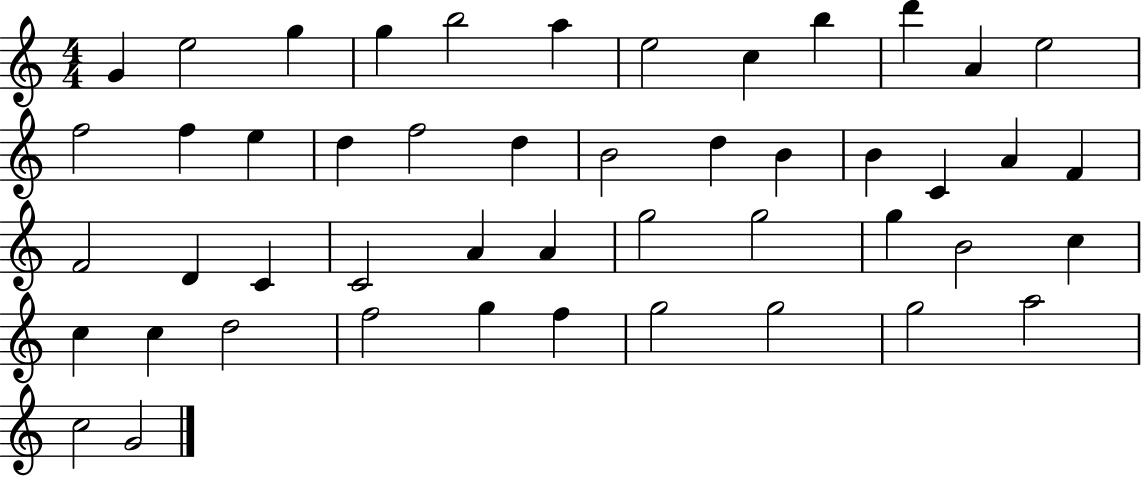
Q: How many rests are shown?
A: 0